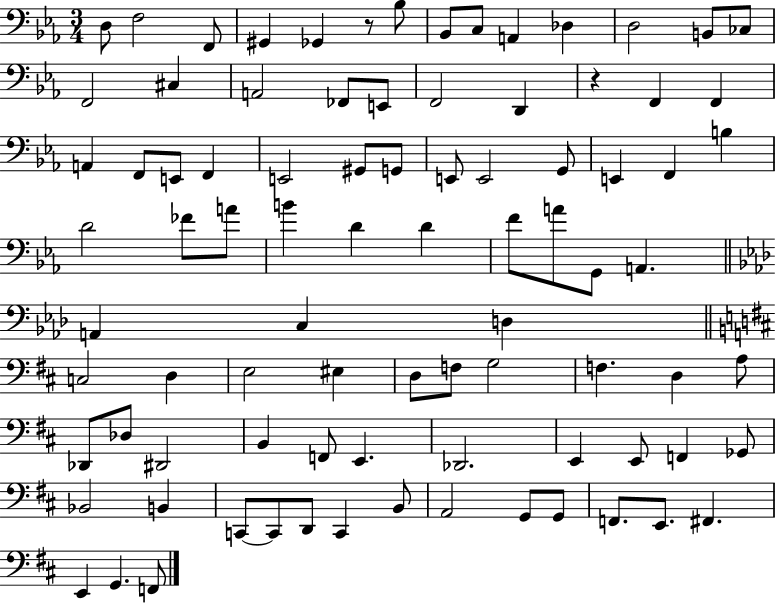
D3/e F3/h F2/e G#2/q Gb2/q R/e Bb3/e Bb2/e C3/e A2/q Db3/q D3/h B2/e Cb3/e F2/h C#3/q A2/h Fb2/e E2/e F2/h D2/q R/q F2/q F2/q A2/q F2/e E2/e F2/q E2/h G#2/e G2/e E2/e E2/h G2/e E2/q F2/q B3/q D4/h Fb4/e A4/e B4/q D4/q D4/q F4/e A4/e G2/e A2/q. A2/q C3/q D3/q C3/h D3/q E3/h E#3/q D3/e F3/e G3/h F3/q. D3/q A3/e Db2/e Db3/e D#2/h B2/q F2/e E2/q. Db2/h. E2/q E2/e F2/q Gb2/e Bb2/h B2/q C2/e C2/e D2/e C2/q B2/e A2/h G2/e G2/e F2/e. E2/e. F#2/q. E2/q G2/q. F2/e